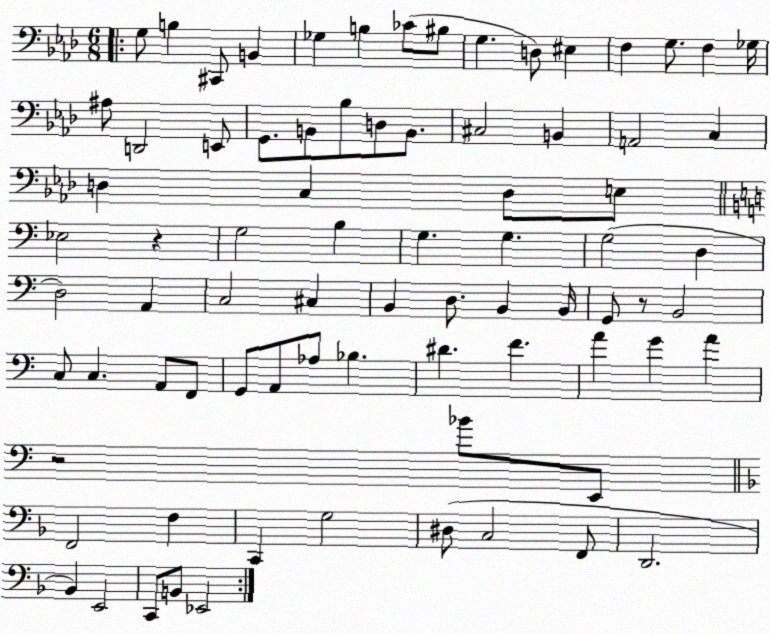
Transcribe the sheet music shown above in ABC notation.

X:1
T:
M:6/8
L:1/8
K:Ab clef=bass
|: G, =B,2 ^C,, =B,,2 | _G,2 =B,2 (_C ^B, | G,3 =D,) ^E,2 | F,2 G,3/2 F,2 _G,/2 |
^A, =D,,4 =E,, | G,,3/2 =B,, _B, =D, =B,,3/2 | ^C,4 =B,,2 | =A,,4 C,2 |
=D,2 C,2 =D, =E, ||
K:C clef=bass
_E,4 z2 | G,4 B,2 | G,3 G,3 | (G,4 D,2 |
D,4) A,,2 | C,4 ^C,2 | B,,2 D,3/2 B,,2 B,,/2 | G,, z B,,4 |
C, C,3 A,, F,, | G,, A,, _A, _B,3 | ^D3 F3 | A2 G2 A2 |
z4 _B E,, ||
K:Dm clef=bass
F,,4 F,2 | C,,2 G,4 | (^D, C,4 F,, | D,,6 |
B,,2) E,,4 | C,, =B,, _E,,4 :|